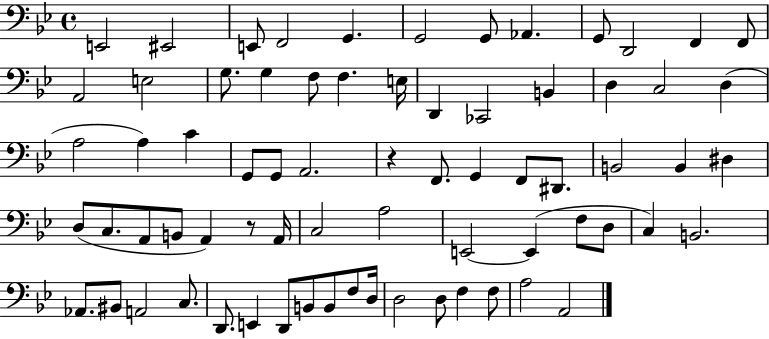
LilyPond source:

{
  \clef bass
  \time 4/4
  \defaultTimeSignature
  \key bes \major
  e,2 eis,2 | e,8 f,2 g,4. | g,2 g,8 aes,4. | g,8 d,2 f,4 f,8 | \break a,2 e2 | g8. g4 f8 f4. e16 | d,4 ces,2 b,4 | d4 c2 d4( | \break a2 a4) c'4 | g,8 g,8 a,2. | r4 f,8. g,4 f,8 dis,8. | b,2 b,4 dis4 | \break d8( c8. a,8 b,8 a,4) r8 a,16 | c2 a2 | e,2~ e,4( f8 d8 | c4) b,2. | \break aes,8. bis,8 a,2 c8. | d,8. e,4 d,8 b,8 b,8 f8 d16 | d2 d8 f4 f8 | a2 a,2 | \break \bar "|."
}